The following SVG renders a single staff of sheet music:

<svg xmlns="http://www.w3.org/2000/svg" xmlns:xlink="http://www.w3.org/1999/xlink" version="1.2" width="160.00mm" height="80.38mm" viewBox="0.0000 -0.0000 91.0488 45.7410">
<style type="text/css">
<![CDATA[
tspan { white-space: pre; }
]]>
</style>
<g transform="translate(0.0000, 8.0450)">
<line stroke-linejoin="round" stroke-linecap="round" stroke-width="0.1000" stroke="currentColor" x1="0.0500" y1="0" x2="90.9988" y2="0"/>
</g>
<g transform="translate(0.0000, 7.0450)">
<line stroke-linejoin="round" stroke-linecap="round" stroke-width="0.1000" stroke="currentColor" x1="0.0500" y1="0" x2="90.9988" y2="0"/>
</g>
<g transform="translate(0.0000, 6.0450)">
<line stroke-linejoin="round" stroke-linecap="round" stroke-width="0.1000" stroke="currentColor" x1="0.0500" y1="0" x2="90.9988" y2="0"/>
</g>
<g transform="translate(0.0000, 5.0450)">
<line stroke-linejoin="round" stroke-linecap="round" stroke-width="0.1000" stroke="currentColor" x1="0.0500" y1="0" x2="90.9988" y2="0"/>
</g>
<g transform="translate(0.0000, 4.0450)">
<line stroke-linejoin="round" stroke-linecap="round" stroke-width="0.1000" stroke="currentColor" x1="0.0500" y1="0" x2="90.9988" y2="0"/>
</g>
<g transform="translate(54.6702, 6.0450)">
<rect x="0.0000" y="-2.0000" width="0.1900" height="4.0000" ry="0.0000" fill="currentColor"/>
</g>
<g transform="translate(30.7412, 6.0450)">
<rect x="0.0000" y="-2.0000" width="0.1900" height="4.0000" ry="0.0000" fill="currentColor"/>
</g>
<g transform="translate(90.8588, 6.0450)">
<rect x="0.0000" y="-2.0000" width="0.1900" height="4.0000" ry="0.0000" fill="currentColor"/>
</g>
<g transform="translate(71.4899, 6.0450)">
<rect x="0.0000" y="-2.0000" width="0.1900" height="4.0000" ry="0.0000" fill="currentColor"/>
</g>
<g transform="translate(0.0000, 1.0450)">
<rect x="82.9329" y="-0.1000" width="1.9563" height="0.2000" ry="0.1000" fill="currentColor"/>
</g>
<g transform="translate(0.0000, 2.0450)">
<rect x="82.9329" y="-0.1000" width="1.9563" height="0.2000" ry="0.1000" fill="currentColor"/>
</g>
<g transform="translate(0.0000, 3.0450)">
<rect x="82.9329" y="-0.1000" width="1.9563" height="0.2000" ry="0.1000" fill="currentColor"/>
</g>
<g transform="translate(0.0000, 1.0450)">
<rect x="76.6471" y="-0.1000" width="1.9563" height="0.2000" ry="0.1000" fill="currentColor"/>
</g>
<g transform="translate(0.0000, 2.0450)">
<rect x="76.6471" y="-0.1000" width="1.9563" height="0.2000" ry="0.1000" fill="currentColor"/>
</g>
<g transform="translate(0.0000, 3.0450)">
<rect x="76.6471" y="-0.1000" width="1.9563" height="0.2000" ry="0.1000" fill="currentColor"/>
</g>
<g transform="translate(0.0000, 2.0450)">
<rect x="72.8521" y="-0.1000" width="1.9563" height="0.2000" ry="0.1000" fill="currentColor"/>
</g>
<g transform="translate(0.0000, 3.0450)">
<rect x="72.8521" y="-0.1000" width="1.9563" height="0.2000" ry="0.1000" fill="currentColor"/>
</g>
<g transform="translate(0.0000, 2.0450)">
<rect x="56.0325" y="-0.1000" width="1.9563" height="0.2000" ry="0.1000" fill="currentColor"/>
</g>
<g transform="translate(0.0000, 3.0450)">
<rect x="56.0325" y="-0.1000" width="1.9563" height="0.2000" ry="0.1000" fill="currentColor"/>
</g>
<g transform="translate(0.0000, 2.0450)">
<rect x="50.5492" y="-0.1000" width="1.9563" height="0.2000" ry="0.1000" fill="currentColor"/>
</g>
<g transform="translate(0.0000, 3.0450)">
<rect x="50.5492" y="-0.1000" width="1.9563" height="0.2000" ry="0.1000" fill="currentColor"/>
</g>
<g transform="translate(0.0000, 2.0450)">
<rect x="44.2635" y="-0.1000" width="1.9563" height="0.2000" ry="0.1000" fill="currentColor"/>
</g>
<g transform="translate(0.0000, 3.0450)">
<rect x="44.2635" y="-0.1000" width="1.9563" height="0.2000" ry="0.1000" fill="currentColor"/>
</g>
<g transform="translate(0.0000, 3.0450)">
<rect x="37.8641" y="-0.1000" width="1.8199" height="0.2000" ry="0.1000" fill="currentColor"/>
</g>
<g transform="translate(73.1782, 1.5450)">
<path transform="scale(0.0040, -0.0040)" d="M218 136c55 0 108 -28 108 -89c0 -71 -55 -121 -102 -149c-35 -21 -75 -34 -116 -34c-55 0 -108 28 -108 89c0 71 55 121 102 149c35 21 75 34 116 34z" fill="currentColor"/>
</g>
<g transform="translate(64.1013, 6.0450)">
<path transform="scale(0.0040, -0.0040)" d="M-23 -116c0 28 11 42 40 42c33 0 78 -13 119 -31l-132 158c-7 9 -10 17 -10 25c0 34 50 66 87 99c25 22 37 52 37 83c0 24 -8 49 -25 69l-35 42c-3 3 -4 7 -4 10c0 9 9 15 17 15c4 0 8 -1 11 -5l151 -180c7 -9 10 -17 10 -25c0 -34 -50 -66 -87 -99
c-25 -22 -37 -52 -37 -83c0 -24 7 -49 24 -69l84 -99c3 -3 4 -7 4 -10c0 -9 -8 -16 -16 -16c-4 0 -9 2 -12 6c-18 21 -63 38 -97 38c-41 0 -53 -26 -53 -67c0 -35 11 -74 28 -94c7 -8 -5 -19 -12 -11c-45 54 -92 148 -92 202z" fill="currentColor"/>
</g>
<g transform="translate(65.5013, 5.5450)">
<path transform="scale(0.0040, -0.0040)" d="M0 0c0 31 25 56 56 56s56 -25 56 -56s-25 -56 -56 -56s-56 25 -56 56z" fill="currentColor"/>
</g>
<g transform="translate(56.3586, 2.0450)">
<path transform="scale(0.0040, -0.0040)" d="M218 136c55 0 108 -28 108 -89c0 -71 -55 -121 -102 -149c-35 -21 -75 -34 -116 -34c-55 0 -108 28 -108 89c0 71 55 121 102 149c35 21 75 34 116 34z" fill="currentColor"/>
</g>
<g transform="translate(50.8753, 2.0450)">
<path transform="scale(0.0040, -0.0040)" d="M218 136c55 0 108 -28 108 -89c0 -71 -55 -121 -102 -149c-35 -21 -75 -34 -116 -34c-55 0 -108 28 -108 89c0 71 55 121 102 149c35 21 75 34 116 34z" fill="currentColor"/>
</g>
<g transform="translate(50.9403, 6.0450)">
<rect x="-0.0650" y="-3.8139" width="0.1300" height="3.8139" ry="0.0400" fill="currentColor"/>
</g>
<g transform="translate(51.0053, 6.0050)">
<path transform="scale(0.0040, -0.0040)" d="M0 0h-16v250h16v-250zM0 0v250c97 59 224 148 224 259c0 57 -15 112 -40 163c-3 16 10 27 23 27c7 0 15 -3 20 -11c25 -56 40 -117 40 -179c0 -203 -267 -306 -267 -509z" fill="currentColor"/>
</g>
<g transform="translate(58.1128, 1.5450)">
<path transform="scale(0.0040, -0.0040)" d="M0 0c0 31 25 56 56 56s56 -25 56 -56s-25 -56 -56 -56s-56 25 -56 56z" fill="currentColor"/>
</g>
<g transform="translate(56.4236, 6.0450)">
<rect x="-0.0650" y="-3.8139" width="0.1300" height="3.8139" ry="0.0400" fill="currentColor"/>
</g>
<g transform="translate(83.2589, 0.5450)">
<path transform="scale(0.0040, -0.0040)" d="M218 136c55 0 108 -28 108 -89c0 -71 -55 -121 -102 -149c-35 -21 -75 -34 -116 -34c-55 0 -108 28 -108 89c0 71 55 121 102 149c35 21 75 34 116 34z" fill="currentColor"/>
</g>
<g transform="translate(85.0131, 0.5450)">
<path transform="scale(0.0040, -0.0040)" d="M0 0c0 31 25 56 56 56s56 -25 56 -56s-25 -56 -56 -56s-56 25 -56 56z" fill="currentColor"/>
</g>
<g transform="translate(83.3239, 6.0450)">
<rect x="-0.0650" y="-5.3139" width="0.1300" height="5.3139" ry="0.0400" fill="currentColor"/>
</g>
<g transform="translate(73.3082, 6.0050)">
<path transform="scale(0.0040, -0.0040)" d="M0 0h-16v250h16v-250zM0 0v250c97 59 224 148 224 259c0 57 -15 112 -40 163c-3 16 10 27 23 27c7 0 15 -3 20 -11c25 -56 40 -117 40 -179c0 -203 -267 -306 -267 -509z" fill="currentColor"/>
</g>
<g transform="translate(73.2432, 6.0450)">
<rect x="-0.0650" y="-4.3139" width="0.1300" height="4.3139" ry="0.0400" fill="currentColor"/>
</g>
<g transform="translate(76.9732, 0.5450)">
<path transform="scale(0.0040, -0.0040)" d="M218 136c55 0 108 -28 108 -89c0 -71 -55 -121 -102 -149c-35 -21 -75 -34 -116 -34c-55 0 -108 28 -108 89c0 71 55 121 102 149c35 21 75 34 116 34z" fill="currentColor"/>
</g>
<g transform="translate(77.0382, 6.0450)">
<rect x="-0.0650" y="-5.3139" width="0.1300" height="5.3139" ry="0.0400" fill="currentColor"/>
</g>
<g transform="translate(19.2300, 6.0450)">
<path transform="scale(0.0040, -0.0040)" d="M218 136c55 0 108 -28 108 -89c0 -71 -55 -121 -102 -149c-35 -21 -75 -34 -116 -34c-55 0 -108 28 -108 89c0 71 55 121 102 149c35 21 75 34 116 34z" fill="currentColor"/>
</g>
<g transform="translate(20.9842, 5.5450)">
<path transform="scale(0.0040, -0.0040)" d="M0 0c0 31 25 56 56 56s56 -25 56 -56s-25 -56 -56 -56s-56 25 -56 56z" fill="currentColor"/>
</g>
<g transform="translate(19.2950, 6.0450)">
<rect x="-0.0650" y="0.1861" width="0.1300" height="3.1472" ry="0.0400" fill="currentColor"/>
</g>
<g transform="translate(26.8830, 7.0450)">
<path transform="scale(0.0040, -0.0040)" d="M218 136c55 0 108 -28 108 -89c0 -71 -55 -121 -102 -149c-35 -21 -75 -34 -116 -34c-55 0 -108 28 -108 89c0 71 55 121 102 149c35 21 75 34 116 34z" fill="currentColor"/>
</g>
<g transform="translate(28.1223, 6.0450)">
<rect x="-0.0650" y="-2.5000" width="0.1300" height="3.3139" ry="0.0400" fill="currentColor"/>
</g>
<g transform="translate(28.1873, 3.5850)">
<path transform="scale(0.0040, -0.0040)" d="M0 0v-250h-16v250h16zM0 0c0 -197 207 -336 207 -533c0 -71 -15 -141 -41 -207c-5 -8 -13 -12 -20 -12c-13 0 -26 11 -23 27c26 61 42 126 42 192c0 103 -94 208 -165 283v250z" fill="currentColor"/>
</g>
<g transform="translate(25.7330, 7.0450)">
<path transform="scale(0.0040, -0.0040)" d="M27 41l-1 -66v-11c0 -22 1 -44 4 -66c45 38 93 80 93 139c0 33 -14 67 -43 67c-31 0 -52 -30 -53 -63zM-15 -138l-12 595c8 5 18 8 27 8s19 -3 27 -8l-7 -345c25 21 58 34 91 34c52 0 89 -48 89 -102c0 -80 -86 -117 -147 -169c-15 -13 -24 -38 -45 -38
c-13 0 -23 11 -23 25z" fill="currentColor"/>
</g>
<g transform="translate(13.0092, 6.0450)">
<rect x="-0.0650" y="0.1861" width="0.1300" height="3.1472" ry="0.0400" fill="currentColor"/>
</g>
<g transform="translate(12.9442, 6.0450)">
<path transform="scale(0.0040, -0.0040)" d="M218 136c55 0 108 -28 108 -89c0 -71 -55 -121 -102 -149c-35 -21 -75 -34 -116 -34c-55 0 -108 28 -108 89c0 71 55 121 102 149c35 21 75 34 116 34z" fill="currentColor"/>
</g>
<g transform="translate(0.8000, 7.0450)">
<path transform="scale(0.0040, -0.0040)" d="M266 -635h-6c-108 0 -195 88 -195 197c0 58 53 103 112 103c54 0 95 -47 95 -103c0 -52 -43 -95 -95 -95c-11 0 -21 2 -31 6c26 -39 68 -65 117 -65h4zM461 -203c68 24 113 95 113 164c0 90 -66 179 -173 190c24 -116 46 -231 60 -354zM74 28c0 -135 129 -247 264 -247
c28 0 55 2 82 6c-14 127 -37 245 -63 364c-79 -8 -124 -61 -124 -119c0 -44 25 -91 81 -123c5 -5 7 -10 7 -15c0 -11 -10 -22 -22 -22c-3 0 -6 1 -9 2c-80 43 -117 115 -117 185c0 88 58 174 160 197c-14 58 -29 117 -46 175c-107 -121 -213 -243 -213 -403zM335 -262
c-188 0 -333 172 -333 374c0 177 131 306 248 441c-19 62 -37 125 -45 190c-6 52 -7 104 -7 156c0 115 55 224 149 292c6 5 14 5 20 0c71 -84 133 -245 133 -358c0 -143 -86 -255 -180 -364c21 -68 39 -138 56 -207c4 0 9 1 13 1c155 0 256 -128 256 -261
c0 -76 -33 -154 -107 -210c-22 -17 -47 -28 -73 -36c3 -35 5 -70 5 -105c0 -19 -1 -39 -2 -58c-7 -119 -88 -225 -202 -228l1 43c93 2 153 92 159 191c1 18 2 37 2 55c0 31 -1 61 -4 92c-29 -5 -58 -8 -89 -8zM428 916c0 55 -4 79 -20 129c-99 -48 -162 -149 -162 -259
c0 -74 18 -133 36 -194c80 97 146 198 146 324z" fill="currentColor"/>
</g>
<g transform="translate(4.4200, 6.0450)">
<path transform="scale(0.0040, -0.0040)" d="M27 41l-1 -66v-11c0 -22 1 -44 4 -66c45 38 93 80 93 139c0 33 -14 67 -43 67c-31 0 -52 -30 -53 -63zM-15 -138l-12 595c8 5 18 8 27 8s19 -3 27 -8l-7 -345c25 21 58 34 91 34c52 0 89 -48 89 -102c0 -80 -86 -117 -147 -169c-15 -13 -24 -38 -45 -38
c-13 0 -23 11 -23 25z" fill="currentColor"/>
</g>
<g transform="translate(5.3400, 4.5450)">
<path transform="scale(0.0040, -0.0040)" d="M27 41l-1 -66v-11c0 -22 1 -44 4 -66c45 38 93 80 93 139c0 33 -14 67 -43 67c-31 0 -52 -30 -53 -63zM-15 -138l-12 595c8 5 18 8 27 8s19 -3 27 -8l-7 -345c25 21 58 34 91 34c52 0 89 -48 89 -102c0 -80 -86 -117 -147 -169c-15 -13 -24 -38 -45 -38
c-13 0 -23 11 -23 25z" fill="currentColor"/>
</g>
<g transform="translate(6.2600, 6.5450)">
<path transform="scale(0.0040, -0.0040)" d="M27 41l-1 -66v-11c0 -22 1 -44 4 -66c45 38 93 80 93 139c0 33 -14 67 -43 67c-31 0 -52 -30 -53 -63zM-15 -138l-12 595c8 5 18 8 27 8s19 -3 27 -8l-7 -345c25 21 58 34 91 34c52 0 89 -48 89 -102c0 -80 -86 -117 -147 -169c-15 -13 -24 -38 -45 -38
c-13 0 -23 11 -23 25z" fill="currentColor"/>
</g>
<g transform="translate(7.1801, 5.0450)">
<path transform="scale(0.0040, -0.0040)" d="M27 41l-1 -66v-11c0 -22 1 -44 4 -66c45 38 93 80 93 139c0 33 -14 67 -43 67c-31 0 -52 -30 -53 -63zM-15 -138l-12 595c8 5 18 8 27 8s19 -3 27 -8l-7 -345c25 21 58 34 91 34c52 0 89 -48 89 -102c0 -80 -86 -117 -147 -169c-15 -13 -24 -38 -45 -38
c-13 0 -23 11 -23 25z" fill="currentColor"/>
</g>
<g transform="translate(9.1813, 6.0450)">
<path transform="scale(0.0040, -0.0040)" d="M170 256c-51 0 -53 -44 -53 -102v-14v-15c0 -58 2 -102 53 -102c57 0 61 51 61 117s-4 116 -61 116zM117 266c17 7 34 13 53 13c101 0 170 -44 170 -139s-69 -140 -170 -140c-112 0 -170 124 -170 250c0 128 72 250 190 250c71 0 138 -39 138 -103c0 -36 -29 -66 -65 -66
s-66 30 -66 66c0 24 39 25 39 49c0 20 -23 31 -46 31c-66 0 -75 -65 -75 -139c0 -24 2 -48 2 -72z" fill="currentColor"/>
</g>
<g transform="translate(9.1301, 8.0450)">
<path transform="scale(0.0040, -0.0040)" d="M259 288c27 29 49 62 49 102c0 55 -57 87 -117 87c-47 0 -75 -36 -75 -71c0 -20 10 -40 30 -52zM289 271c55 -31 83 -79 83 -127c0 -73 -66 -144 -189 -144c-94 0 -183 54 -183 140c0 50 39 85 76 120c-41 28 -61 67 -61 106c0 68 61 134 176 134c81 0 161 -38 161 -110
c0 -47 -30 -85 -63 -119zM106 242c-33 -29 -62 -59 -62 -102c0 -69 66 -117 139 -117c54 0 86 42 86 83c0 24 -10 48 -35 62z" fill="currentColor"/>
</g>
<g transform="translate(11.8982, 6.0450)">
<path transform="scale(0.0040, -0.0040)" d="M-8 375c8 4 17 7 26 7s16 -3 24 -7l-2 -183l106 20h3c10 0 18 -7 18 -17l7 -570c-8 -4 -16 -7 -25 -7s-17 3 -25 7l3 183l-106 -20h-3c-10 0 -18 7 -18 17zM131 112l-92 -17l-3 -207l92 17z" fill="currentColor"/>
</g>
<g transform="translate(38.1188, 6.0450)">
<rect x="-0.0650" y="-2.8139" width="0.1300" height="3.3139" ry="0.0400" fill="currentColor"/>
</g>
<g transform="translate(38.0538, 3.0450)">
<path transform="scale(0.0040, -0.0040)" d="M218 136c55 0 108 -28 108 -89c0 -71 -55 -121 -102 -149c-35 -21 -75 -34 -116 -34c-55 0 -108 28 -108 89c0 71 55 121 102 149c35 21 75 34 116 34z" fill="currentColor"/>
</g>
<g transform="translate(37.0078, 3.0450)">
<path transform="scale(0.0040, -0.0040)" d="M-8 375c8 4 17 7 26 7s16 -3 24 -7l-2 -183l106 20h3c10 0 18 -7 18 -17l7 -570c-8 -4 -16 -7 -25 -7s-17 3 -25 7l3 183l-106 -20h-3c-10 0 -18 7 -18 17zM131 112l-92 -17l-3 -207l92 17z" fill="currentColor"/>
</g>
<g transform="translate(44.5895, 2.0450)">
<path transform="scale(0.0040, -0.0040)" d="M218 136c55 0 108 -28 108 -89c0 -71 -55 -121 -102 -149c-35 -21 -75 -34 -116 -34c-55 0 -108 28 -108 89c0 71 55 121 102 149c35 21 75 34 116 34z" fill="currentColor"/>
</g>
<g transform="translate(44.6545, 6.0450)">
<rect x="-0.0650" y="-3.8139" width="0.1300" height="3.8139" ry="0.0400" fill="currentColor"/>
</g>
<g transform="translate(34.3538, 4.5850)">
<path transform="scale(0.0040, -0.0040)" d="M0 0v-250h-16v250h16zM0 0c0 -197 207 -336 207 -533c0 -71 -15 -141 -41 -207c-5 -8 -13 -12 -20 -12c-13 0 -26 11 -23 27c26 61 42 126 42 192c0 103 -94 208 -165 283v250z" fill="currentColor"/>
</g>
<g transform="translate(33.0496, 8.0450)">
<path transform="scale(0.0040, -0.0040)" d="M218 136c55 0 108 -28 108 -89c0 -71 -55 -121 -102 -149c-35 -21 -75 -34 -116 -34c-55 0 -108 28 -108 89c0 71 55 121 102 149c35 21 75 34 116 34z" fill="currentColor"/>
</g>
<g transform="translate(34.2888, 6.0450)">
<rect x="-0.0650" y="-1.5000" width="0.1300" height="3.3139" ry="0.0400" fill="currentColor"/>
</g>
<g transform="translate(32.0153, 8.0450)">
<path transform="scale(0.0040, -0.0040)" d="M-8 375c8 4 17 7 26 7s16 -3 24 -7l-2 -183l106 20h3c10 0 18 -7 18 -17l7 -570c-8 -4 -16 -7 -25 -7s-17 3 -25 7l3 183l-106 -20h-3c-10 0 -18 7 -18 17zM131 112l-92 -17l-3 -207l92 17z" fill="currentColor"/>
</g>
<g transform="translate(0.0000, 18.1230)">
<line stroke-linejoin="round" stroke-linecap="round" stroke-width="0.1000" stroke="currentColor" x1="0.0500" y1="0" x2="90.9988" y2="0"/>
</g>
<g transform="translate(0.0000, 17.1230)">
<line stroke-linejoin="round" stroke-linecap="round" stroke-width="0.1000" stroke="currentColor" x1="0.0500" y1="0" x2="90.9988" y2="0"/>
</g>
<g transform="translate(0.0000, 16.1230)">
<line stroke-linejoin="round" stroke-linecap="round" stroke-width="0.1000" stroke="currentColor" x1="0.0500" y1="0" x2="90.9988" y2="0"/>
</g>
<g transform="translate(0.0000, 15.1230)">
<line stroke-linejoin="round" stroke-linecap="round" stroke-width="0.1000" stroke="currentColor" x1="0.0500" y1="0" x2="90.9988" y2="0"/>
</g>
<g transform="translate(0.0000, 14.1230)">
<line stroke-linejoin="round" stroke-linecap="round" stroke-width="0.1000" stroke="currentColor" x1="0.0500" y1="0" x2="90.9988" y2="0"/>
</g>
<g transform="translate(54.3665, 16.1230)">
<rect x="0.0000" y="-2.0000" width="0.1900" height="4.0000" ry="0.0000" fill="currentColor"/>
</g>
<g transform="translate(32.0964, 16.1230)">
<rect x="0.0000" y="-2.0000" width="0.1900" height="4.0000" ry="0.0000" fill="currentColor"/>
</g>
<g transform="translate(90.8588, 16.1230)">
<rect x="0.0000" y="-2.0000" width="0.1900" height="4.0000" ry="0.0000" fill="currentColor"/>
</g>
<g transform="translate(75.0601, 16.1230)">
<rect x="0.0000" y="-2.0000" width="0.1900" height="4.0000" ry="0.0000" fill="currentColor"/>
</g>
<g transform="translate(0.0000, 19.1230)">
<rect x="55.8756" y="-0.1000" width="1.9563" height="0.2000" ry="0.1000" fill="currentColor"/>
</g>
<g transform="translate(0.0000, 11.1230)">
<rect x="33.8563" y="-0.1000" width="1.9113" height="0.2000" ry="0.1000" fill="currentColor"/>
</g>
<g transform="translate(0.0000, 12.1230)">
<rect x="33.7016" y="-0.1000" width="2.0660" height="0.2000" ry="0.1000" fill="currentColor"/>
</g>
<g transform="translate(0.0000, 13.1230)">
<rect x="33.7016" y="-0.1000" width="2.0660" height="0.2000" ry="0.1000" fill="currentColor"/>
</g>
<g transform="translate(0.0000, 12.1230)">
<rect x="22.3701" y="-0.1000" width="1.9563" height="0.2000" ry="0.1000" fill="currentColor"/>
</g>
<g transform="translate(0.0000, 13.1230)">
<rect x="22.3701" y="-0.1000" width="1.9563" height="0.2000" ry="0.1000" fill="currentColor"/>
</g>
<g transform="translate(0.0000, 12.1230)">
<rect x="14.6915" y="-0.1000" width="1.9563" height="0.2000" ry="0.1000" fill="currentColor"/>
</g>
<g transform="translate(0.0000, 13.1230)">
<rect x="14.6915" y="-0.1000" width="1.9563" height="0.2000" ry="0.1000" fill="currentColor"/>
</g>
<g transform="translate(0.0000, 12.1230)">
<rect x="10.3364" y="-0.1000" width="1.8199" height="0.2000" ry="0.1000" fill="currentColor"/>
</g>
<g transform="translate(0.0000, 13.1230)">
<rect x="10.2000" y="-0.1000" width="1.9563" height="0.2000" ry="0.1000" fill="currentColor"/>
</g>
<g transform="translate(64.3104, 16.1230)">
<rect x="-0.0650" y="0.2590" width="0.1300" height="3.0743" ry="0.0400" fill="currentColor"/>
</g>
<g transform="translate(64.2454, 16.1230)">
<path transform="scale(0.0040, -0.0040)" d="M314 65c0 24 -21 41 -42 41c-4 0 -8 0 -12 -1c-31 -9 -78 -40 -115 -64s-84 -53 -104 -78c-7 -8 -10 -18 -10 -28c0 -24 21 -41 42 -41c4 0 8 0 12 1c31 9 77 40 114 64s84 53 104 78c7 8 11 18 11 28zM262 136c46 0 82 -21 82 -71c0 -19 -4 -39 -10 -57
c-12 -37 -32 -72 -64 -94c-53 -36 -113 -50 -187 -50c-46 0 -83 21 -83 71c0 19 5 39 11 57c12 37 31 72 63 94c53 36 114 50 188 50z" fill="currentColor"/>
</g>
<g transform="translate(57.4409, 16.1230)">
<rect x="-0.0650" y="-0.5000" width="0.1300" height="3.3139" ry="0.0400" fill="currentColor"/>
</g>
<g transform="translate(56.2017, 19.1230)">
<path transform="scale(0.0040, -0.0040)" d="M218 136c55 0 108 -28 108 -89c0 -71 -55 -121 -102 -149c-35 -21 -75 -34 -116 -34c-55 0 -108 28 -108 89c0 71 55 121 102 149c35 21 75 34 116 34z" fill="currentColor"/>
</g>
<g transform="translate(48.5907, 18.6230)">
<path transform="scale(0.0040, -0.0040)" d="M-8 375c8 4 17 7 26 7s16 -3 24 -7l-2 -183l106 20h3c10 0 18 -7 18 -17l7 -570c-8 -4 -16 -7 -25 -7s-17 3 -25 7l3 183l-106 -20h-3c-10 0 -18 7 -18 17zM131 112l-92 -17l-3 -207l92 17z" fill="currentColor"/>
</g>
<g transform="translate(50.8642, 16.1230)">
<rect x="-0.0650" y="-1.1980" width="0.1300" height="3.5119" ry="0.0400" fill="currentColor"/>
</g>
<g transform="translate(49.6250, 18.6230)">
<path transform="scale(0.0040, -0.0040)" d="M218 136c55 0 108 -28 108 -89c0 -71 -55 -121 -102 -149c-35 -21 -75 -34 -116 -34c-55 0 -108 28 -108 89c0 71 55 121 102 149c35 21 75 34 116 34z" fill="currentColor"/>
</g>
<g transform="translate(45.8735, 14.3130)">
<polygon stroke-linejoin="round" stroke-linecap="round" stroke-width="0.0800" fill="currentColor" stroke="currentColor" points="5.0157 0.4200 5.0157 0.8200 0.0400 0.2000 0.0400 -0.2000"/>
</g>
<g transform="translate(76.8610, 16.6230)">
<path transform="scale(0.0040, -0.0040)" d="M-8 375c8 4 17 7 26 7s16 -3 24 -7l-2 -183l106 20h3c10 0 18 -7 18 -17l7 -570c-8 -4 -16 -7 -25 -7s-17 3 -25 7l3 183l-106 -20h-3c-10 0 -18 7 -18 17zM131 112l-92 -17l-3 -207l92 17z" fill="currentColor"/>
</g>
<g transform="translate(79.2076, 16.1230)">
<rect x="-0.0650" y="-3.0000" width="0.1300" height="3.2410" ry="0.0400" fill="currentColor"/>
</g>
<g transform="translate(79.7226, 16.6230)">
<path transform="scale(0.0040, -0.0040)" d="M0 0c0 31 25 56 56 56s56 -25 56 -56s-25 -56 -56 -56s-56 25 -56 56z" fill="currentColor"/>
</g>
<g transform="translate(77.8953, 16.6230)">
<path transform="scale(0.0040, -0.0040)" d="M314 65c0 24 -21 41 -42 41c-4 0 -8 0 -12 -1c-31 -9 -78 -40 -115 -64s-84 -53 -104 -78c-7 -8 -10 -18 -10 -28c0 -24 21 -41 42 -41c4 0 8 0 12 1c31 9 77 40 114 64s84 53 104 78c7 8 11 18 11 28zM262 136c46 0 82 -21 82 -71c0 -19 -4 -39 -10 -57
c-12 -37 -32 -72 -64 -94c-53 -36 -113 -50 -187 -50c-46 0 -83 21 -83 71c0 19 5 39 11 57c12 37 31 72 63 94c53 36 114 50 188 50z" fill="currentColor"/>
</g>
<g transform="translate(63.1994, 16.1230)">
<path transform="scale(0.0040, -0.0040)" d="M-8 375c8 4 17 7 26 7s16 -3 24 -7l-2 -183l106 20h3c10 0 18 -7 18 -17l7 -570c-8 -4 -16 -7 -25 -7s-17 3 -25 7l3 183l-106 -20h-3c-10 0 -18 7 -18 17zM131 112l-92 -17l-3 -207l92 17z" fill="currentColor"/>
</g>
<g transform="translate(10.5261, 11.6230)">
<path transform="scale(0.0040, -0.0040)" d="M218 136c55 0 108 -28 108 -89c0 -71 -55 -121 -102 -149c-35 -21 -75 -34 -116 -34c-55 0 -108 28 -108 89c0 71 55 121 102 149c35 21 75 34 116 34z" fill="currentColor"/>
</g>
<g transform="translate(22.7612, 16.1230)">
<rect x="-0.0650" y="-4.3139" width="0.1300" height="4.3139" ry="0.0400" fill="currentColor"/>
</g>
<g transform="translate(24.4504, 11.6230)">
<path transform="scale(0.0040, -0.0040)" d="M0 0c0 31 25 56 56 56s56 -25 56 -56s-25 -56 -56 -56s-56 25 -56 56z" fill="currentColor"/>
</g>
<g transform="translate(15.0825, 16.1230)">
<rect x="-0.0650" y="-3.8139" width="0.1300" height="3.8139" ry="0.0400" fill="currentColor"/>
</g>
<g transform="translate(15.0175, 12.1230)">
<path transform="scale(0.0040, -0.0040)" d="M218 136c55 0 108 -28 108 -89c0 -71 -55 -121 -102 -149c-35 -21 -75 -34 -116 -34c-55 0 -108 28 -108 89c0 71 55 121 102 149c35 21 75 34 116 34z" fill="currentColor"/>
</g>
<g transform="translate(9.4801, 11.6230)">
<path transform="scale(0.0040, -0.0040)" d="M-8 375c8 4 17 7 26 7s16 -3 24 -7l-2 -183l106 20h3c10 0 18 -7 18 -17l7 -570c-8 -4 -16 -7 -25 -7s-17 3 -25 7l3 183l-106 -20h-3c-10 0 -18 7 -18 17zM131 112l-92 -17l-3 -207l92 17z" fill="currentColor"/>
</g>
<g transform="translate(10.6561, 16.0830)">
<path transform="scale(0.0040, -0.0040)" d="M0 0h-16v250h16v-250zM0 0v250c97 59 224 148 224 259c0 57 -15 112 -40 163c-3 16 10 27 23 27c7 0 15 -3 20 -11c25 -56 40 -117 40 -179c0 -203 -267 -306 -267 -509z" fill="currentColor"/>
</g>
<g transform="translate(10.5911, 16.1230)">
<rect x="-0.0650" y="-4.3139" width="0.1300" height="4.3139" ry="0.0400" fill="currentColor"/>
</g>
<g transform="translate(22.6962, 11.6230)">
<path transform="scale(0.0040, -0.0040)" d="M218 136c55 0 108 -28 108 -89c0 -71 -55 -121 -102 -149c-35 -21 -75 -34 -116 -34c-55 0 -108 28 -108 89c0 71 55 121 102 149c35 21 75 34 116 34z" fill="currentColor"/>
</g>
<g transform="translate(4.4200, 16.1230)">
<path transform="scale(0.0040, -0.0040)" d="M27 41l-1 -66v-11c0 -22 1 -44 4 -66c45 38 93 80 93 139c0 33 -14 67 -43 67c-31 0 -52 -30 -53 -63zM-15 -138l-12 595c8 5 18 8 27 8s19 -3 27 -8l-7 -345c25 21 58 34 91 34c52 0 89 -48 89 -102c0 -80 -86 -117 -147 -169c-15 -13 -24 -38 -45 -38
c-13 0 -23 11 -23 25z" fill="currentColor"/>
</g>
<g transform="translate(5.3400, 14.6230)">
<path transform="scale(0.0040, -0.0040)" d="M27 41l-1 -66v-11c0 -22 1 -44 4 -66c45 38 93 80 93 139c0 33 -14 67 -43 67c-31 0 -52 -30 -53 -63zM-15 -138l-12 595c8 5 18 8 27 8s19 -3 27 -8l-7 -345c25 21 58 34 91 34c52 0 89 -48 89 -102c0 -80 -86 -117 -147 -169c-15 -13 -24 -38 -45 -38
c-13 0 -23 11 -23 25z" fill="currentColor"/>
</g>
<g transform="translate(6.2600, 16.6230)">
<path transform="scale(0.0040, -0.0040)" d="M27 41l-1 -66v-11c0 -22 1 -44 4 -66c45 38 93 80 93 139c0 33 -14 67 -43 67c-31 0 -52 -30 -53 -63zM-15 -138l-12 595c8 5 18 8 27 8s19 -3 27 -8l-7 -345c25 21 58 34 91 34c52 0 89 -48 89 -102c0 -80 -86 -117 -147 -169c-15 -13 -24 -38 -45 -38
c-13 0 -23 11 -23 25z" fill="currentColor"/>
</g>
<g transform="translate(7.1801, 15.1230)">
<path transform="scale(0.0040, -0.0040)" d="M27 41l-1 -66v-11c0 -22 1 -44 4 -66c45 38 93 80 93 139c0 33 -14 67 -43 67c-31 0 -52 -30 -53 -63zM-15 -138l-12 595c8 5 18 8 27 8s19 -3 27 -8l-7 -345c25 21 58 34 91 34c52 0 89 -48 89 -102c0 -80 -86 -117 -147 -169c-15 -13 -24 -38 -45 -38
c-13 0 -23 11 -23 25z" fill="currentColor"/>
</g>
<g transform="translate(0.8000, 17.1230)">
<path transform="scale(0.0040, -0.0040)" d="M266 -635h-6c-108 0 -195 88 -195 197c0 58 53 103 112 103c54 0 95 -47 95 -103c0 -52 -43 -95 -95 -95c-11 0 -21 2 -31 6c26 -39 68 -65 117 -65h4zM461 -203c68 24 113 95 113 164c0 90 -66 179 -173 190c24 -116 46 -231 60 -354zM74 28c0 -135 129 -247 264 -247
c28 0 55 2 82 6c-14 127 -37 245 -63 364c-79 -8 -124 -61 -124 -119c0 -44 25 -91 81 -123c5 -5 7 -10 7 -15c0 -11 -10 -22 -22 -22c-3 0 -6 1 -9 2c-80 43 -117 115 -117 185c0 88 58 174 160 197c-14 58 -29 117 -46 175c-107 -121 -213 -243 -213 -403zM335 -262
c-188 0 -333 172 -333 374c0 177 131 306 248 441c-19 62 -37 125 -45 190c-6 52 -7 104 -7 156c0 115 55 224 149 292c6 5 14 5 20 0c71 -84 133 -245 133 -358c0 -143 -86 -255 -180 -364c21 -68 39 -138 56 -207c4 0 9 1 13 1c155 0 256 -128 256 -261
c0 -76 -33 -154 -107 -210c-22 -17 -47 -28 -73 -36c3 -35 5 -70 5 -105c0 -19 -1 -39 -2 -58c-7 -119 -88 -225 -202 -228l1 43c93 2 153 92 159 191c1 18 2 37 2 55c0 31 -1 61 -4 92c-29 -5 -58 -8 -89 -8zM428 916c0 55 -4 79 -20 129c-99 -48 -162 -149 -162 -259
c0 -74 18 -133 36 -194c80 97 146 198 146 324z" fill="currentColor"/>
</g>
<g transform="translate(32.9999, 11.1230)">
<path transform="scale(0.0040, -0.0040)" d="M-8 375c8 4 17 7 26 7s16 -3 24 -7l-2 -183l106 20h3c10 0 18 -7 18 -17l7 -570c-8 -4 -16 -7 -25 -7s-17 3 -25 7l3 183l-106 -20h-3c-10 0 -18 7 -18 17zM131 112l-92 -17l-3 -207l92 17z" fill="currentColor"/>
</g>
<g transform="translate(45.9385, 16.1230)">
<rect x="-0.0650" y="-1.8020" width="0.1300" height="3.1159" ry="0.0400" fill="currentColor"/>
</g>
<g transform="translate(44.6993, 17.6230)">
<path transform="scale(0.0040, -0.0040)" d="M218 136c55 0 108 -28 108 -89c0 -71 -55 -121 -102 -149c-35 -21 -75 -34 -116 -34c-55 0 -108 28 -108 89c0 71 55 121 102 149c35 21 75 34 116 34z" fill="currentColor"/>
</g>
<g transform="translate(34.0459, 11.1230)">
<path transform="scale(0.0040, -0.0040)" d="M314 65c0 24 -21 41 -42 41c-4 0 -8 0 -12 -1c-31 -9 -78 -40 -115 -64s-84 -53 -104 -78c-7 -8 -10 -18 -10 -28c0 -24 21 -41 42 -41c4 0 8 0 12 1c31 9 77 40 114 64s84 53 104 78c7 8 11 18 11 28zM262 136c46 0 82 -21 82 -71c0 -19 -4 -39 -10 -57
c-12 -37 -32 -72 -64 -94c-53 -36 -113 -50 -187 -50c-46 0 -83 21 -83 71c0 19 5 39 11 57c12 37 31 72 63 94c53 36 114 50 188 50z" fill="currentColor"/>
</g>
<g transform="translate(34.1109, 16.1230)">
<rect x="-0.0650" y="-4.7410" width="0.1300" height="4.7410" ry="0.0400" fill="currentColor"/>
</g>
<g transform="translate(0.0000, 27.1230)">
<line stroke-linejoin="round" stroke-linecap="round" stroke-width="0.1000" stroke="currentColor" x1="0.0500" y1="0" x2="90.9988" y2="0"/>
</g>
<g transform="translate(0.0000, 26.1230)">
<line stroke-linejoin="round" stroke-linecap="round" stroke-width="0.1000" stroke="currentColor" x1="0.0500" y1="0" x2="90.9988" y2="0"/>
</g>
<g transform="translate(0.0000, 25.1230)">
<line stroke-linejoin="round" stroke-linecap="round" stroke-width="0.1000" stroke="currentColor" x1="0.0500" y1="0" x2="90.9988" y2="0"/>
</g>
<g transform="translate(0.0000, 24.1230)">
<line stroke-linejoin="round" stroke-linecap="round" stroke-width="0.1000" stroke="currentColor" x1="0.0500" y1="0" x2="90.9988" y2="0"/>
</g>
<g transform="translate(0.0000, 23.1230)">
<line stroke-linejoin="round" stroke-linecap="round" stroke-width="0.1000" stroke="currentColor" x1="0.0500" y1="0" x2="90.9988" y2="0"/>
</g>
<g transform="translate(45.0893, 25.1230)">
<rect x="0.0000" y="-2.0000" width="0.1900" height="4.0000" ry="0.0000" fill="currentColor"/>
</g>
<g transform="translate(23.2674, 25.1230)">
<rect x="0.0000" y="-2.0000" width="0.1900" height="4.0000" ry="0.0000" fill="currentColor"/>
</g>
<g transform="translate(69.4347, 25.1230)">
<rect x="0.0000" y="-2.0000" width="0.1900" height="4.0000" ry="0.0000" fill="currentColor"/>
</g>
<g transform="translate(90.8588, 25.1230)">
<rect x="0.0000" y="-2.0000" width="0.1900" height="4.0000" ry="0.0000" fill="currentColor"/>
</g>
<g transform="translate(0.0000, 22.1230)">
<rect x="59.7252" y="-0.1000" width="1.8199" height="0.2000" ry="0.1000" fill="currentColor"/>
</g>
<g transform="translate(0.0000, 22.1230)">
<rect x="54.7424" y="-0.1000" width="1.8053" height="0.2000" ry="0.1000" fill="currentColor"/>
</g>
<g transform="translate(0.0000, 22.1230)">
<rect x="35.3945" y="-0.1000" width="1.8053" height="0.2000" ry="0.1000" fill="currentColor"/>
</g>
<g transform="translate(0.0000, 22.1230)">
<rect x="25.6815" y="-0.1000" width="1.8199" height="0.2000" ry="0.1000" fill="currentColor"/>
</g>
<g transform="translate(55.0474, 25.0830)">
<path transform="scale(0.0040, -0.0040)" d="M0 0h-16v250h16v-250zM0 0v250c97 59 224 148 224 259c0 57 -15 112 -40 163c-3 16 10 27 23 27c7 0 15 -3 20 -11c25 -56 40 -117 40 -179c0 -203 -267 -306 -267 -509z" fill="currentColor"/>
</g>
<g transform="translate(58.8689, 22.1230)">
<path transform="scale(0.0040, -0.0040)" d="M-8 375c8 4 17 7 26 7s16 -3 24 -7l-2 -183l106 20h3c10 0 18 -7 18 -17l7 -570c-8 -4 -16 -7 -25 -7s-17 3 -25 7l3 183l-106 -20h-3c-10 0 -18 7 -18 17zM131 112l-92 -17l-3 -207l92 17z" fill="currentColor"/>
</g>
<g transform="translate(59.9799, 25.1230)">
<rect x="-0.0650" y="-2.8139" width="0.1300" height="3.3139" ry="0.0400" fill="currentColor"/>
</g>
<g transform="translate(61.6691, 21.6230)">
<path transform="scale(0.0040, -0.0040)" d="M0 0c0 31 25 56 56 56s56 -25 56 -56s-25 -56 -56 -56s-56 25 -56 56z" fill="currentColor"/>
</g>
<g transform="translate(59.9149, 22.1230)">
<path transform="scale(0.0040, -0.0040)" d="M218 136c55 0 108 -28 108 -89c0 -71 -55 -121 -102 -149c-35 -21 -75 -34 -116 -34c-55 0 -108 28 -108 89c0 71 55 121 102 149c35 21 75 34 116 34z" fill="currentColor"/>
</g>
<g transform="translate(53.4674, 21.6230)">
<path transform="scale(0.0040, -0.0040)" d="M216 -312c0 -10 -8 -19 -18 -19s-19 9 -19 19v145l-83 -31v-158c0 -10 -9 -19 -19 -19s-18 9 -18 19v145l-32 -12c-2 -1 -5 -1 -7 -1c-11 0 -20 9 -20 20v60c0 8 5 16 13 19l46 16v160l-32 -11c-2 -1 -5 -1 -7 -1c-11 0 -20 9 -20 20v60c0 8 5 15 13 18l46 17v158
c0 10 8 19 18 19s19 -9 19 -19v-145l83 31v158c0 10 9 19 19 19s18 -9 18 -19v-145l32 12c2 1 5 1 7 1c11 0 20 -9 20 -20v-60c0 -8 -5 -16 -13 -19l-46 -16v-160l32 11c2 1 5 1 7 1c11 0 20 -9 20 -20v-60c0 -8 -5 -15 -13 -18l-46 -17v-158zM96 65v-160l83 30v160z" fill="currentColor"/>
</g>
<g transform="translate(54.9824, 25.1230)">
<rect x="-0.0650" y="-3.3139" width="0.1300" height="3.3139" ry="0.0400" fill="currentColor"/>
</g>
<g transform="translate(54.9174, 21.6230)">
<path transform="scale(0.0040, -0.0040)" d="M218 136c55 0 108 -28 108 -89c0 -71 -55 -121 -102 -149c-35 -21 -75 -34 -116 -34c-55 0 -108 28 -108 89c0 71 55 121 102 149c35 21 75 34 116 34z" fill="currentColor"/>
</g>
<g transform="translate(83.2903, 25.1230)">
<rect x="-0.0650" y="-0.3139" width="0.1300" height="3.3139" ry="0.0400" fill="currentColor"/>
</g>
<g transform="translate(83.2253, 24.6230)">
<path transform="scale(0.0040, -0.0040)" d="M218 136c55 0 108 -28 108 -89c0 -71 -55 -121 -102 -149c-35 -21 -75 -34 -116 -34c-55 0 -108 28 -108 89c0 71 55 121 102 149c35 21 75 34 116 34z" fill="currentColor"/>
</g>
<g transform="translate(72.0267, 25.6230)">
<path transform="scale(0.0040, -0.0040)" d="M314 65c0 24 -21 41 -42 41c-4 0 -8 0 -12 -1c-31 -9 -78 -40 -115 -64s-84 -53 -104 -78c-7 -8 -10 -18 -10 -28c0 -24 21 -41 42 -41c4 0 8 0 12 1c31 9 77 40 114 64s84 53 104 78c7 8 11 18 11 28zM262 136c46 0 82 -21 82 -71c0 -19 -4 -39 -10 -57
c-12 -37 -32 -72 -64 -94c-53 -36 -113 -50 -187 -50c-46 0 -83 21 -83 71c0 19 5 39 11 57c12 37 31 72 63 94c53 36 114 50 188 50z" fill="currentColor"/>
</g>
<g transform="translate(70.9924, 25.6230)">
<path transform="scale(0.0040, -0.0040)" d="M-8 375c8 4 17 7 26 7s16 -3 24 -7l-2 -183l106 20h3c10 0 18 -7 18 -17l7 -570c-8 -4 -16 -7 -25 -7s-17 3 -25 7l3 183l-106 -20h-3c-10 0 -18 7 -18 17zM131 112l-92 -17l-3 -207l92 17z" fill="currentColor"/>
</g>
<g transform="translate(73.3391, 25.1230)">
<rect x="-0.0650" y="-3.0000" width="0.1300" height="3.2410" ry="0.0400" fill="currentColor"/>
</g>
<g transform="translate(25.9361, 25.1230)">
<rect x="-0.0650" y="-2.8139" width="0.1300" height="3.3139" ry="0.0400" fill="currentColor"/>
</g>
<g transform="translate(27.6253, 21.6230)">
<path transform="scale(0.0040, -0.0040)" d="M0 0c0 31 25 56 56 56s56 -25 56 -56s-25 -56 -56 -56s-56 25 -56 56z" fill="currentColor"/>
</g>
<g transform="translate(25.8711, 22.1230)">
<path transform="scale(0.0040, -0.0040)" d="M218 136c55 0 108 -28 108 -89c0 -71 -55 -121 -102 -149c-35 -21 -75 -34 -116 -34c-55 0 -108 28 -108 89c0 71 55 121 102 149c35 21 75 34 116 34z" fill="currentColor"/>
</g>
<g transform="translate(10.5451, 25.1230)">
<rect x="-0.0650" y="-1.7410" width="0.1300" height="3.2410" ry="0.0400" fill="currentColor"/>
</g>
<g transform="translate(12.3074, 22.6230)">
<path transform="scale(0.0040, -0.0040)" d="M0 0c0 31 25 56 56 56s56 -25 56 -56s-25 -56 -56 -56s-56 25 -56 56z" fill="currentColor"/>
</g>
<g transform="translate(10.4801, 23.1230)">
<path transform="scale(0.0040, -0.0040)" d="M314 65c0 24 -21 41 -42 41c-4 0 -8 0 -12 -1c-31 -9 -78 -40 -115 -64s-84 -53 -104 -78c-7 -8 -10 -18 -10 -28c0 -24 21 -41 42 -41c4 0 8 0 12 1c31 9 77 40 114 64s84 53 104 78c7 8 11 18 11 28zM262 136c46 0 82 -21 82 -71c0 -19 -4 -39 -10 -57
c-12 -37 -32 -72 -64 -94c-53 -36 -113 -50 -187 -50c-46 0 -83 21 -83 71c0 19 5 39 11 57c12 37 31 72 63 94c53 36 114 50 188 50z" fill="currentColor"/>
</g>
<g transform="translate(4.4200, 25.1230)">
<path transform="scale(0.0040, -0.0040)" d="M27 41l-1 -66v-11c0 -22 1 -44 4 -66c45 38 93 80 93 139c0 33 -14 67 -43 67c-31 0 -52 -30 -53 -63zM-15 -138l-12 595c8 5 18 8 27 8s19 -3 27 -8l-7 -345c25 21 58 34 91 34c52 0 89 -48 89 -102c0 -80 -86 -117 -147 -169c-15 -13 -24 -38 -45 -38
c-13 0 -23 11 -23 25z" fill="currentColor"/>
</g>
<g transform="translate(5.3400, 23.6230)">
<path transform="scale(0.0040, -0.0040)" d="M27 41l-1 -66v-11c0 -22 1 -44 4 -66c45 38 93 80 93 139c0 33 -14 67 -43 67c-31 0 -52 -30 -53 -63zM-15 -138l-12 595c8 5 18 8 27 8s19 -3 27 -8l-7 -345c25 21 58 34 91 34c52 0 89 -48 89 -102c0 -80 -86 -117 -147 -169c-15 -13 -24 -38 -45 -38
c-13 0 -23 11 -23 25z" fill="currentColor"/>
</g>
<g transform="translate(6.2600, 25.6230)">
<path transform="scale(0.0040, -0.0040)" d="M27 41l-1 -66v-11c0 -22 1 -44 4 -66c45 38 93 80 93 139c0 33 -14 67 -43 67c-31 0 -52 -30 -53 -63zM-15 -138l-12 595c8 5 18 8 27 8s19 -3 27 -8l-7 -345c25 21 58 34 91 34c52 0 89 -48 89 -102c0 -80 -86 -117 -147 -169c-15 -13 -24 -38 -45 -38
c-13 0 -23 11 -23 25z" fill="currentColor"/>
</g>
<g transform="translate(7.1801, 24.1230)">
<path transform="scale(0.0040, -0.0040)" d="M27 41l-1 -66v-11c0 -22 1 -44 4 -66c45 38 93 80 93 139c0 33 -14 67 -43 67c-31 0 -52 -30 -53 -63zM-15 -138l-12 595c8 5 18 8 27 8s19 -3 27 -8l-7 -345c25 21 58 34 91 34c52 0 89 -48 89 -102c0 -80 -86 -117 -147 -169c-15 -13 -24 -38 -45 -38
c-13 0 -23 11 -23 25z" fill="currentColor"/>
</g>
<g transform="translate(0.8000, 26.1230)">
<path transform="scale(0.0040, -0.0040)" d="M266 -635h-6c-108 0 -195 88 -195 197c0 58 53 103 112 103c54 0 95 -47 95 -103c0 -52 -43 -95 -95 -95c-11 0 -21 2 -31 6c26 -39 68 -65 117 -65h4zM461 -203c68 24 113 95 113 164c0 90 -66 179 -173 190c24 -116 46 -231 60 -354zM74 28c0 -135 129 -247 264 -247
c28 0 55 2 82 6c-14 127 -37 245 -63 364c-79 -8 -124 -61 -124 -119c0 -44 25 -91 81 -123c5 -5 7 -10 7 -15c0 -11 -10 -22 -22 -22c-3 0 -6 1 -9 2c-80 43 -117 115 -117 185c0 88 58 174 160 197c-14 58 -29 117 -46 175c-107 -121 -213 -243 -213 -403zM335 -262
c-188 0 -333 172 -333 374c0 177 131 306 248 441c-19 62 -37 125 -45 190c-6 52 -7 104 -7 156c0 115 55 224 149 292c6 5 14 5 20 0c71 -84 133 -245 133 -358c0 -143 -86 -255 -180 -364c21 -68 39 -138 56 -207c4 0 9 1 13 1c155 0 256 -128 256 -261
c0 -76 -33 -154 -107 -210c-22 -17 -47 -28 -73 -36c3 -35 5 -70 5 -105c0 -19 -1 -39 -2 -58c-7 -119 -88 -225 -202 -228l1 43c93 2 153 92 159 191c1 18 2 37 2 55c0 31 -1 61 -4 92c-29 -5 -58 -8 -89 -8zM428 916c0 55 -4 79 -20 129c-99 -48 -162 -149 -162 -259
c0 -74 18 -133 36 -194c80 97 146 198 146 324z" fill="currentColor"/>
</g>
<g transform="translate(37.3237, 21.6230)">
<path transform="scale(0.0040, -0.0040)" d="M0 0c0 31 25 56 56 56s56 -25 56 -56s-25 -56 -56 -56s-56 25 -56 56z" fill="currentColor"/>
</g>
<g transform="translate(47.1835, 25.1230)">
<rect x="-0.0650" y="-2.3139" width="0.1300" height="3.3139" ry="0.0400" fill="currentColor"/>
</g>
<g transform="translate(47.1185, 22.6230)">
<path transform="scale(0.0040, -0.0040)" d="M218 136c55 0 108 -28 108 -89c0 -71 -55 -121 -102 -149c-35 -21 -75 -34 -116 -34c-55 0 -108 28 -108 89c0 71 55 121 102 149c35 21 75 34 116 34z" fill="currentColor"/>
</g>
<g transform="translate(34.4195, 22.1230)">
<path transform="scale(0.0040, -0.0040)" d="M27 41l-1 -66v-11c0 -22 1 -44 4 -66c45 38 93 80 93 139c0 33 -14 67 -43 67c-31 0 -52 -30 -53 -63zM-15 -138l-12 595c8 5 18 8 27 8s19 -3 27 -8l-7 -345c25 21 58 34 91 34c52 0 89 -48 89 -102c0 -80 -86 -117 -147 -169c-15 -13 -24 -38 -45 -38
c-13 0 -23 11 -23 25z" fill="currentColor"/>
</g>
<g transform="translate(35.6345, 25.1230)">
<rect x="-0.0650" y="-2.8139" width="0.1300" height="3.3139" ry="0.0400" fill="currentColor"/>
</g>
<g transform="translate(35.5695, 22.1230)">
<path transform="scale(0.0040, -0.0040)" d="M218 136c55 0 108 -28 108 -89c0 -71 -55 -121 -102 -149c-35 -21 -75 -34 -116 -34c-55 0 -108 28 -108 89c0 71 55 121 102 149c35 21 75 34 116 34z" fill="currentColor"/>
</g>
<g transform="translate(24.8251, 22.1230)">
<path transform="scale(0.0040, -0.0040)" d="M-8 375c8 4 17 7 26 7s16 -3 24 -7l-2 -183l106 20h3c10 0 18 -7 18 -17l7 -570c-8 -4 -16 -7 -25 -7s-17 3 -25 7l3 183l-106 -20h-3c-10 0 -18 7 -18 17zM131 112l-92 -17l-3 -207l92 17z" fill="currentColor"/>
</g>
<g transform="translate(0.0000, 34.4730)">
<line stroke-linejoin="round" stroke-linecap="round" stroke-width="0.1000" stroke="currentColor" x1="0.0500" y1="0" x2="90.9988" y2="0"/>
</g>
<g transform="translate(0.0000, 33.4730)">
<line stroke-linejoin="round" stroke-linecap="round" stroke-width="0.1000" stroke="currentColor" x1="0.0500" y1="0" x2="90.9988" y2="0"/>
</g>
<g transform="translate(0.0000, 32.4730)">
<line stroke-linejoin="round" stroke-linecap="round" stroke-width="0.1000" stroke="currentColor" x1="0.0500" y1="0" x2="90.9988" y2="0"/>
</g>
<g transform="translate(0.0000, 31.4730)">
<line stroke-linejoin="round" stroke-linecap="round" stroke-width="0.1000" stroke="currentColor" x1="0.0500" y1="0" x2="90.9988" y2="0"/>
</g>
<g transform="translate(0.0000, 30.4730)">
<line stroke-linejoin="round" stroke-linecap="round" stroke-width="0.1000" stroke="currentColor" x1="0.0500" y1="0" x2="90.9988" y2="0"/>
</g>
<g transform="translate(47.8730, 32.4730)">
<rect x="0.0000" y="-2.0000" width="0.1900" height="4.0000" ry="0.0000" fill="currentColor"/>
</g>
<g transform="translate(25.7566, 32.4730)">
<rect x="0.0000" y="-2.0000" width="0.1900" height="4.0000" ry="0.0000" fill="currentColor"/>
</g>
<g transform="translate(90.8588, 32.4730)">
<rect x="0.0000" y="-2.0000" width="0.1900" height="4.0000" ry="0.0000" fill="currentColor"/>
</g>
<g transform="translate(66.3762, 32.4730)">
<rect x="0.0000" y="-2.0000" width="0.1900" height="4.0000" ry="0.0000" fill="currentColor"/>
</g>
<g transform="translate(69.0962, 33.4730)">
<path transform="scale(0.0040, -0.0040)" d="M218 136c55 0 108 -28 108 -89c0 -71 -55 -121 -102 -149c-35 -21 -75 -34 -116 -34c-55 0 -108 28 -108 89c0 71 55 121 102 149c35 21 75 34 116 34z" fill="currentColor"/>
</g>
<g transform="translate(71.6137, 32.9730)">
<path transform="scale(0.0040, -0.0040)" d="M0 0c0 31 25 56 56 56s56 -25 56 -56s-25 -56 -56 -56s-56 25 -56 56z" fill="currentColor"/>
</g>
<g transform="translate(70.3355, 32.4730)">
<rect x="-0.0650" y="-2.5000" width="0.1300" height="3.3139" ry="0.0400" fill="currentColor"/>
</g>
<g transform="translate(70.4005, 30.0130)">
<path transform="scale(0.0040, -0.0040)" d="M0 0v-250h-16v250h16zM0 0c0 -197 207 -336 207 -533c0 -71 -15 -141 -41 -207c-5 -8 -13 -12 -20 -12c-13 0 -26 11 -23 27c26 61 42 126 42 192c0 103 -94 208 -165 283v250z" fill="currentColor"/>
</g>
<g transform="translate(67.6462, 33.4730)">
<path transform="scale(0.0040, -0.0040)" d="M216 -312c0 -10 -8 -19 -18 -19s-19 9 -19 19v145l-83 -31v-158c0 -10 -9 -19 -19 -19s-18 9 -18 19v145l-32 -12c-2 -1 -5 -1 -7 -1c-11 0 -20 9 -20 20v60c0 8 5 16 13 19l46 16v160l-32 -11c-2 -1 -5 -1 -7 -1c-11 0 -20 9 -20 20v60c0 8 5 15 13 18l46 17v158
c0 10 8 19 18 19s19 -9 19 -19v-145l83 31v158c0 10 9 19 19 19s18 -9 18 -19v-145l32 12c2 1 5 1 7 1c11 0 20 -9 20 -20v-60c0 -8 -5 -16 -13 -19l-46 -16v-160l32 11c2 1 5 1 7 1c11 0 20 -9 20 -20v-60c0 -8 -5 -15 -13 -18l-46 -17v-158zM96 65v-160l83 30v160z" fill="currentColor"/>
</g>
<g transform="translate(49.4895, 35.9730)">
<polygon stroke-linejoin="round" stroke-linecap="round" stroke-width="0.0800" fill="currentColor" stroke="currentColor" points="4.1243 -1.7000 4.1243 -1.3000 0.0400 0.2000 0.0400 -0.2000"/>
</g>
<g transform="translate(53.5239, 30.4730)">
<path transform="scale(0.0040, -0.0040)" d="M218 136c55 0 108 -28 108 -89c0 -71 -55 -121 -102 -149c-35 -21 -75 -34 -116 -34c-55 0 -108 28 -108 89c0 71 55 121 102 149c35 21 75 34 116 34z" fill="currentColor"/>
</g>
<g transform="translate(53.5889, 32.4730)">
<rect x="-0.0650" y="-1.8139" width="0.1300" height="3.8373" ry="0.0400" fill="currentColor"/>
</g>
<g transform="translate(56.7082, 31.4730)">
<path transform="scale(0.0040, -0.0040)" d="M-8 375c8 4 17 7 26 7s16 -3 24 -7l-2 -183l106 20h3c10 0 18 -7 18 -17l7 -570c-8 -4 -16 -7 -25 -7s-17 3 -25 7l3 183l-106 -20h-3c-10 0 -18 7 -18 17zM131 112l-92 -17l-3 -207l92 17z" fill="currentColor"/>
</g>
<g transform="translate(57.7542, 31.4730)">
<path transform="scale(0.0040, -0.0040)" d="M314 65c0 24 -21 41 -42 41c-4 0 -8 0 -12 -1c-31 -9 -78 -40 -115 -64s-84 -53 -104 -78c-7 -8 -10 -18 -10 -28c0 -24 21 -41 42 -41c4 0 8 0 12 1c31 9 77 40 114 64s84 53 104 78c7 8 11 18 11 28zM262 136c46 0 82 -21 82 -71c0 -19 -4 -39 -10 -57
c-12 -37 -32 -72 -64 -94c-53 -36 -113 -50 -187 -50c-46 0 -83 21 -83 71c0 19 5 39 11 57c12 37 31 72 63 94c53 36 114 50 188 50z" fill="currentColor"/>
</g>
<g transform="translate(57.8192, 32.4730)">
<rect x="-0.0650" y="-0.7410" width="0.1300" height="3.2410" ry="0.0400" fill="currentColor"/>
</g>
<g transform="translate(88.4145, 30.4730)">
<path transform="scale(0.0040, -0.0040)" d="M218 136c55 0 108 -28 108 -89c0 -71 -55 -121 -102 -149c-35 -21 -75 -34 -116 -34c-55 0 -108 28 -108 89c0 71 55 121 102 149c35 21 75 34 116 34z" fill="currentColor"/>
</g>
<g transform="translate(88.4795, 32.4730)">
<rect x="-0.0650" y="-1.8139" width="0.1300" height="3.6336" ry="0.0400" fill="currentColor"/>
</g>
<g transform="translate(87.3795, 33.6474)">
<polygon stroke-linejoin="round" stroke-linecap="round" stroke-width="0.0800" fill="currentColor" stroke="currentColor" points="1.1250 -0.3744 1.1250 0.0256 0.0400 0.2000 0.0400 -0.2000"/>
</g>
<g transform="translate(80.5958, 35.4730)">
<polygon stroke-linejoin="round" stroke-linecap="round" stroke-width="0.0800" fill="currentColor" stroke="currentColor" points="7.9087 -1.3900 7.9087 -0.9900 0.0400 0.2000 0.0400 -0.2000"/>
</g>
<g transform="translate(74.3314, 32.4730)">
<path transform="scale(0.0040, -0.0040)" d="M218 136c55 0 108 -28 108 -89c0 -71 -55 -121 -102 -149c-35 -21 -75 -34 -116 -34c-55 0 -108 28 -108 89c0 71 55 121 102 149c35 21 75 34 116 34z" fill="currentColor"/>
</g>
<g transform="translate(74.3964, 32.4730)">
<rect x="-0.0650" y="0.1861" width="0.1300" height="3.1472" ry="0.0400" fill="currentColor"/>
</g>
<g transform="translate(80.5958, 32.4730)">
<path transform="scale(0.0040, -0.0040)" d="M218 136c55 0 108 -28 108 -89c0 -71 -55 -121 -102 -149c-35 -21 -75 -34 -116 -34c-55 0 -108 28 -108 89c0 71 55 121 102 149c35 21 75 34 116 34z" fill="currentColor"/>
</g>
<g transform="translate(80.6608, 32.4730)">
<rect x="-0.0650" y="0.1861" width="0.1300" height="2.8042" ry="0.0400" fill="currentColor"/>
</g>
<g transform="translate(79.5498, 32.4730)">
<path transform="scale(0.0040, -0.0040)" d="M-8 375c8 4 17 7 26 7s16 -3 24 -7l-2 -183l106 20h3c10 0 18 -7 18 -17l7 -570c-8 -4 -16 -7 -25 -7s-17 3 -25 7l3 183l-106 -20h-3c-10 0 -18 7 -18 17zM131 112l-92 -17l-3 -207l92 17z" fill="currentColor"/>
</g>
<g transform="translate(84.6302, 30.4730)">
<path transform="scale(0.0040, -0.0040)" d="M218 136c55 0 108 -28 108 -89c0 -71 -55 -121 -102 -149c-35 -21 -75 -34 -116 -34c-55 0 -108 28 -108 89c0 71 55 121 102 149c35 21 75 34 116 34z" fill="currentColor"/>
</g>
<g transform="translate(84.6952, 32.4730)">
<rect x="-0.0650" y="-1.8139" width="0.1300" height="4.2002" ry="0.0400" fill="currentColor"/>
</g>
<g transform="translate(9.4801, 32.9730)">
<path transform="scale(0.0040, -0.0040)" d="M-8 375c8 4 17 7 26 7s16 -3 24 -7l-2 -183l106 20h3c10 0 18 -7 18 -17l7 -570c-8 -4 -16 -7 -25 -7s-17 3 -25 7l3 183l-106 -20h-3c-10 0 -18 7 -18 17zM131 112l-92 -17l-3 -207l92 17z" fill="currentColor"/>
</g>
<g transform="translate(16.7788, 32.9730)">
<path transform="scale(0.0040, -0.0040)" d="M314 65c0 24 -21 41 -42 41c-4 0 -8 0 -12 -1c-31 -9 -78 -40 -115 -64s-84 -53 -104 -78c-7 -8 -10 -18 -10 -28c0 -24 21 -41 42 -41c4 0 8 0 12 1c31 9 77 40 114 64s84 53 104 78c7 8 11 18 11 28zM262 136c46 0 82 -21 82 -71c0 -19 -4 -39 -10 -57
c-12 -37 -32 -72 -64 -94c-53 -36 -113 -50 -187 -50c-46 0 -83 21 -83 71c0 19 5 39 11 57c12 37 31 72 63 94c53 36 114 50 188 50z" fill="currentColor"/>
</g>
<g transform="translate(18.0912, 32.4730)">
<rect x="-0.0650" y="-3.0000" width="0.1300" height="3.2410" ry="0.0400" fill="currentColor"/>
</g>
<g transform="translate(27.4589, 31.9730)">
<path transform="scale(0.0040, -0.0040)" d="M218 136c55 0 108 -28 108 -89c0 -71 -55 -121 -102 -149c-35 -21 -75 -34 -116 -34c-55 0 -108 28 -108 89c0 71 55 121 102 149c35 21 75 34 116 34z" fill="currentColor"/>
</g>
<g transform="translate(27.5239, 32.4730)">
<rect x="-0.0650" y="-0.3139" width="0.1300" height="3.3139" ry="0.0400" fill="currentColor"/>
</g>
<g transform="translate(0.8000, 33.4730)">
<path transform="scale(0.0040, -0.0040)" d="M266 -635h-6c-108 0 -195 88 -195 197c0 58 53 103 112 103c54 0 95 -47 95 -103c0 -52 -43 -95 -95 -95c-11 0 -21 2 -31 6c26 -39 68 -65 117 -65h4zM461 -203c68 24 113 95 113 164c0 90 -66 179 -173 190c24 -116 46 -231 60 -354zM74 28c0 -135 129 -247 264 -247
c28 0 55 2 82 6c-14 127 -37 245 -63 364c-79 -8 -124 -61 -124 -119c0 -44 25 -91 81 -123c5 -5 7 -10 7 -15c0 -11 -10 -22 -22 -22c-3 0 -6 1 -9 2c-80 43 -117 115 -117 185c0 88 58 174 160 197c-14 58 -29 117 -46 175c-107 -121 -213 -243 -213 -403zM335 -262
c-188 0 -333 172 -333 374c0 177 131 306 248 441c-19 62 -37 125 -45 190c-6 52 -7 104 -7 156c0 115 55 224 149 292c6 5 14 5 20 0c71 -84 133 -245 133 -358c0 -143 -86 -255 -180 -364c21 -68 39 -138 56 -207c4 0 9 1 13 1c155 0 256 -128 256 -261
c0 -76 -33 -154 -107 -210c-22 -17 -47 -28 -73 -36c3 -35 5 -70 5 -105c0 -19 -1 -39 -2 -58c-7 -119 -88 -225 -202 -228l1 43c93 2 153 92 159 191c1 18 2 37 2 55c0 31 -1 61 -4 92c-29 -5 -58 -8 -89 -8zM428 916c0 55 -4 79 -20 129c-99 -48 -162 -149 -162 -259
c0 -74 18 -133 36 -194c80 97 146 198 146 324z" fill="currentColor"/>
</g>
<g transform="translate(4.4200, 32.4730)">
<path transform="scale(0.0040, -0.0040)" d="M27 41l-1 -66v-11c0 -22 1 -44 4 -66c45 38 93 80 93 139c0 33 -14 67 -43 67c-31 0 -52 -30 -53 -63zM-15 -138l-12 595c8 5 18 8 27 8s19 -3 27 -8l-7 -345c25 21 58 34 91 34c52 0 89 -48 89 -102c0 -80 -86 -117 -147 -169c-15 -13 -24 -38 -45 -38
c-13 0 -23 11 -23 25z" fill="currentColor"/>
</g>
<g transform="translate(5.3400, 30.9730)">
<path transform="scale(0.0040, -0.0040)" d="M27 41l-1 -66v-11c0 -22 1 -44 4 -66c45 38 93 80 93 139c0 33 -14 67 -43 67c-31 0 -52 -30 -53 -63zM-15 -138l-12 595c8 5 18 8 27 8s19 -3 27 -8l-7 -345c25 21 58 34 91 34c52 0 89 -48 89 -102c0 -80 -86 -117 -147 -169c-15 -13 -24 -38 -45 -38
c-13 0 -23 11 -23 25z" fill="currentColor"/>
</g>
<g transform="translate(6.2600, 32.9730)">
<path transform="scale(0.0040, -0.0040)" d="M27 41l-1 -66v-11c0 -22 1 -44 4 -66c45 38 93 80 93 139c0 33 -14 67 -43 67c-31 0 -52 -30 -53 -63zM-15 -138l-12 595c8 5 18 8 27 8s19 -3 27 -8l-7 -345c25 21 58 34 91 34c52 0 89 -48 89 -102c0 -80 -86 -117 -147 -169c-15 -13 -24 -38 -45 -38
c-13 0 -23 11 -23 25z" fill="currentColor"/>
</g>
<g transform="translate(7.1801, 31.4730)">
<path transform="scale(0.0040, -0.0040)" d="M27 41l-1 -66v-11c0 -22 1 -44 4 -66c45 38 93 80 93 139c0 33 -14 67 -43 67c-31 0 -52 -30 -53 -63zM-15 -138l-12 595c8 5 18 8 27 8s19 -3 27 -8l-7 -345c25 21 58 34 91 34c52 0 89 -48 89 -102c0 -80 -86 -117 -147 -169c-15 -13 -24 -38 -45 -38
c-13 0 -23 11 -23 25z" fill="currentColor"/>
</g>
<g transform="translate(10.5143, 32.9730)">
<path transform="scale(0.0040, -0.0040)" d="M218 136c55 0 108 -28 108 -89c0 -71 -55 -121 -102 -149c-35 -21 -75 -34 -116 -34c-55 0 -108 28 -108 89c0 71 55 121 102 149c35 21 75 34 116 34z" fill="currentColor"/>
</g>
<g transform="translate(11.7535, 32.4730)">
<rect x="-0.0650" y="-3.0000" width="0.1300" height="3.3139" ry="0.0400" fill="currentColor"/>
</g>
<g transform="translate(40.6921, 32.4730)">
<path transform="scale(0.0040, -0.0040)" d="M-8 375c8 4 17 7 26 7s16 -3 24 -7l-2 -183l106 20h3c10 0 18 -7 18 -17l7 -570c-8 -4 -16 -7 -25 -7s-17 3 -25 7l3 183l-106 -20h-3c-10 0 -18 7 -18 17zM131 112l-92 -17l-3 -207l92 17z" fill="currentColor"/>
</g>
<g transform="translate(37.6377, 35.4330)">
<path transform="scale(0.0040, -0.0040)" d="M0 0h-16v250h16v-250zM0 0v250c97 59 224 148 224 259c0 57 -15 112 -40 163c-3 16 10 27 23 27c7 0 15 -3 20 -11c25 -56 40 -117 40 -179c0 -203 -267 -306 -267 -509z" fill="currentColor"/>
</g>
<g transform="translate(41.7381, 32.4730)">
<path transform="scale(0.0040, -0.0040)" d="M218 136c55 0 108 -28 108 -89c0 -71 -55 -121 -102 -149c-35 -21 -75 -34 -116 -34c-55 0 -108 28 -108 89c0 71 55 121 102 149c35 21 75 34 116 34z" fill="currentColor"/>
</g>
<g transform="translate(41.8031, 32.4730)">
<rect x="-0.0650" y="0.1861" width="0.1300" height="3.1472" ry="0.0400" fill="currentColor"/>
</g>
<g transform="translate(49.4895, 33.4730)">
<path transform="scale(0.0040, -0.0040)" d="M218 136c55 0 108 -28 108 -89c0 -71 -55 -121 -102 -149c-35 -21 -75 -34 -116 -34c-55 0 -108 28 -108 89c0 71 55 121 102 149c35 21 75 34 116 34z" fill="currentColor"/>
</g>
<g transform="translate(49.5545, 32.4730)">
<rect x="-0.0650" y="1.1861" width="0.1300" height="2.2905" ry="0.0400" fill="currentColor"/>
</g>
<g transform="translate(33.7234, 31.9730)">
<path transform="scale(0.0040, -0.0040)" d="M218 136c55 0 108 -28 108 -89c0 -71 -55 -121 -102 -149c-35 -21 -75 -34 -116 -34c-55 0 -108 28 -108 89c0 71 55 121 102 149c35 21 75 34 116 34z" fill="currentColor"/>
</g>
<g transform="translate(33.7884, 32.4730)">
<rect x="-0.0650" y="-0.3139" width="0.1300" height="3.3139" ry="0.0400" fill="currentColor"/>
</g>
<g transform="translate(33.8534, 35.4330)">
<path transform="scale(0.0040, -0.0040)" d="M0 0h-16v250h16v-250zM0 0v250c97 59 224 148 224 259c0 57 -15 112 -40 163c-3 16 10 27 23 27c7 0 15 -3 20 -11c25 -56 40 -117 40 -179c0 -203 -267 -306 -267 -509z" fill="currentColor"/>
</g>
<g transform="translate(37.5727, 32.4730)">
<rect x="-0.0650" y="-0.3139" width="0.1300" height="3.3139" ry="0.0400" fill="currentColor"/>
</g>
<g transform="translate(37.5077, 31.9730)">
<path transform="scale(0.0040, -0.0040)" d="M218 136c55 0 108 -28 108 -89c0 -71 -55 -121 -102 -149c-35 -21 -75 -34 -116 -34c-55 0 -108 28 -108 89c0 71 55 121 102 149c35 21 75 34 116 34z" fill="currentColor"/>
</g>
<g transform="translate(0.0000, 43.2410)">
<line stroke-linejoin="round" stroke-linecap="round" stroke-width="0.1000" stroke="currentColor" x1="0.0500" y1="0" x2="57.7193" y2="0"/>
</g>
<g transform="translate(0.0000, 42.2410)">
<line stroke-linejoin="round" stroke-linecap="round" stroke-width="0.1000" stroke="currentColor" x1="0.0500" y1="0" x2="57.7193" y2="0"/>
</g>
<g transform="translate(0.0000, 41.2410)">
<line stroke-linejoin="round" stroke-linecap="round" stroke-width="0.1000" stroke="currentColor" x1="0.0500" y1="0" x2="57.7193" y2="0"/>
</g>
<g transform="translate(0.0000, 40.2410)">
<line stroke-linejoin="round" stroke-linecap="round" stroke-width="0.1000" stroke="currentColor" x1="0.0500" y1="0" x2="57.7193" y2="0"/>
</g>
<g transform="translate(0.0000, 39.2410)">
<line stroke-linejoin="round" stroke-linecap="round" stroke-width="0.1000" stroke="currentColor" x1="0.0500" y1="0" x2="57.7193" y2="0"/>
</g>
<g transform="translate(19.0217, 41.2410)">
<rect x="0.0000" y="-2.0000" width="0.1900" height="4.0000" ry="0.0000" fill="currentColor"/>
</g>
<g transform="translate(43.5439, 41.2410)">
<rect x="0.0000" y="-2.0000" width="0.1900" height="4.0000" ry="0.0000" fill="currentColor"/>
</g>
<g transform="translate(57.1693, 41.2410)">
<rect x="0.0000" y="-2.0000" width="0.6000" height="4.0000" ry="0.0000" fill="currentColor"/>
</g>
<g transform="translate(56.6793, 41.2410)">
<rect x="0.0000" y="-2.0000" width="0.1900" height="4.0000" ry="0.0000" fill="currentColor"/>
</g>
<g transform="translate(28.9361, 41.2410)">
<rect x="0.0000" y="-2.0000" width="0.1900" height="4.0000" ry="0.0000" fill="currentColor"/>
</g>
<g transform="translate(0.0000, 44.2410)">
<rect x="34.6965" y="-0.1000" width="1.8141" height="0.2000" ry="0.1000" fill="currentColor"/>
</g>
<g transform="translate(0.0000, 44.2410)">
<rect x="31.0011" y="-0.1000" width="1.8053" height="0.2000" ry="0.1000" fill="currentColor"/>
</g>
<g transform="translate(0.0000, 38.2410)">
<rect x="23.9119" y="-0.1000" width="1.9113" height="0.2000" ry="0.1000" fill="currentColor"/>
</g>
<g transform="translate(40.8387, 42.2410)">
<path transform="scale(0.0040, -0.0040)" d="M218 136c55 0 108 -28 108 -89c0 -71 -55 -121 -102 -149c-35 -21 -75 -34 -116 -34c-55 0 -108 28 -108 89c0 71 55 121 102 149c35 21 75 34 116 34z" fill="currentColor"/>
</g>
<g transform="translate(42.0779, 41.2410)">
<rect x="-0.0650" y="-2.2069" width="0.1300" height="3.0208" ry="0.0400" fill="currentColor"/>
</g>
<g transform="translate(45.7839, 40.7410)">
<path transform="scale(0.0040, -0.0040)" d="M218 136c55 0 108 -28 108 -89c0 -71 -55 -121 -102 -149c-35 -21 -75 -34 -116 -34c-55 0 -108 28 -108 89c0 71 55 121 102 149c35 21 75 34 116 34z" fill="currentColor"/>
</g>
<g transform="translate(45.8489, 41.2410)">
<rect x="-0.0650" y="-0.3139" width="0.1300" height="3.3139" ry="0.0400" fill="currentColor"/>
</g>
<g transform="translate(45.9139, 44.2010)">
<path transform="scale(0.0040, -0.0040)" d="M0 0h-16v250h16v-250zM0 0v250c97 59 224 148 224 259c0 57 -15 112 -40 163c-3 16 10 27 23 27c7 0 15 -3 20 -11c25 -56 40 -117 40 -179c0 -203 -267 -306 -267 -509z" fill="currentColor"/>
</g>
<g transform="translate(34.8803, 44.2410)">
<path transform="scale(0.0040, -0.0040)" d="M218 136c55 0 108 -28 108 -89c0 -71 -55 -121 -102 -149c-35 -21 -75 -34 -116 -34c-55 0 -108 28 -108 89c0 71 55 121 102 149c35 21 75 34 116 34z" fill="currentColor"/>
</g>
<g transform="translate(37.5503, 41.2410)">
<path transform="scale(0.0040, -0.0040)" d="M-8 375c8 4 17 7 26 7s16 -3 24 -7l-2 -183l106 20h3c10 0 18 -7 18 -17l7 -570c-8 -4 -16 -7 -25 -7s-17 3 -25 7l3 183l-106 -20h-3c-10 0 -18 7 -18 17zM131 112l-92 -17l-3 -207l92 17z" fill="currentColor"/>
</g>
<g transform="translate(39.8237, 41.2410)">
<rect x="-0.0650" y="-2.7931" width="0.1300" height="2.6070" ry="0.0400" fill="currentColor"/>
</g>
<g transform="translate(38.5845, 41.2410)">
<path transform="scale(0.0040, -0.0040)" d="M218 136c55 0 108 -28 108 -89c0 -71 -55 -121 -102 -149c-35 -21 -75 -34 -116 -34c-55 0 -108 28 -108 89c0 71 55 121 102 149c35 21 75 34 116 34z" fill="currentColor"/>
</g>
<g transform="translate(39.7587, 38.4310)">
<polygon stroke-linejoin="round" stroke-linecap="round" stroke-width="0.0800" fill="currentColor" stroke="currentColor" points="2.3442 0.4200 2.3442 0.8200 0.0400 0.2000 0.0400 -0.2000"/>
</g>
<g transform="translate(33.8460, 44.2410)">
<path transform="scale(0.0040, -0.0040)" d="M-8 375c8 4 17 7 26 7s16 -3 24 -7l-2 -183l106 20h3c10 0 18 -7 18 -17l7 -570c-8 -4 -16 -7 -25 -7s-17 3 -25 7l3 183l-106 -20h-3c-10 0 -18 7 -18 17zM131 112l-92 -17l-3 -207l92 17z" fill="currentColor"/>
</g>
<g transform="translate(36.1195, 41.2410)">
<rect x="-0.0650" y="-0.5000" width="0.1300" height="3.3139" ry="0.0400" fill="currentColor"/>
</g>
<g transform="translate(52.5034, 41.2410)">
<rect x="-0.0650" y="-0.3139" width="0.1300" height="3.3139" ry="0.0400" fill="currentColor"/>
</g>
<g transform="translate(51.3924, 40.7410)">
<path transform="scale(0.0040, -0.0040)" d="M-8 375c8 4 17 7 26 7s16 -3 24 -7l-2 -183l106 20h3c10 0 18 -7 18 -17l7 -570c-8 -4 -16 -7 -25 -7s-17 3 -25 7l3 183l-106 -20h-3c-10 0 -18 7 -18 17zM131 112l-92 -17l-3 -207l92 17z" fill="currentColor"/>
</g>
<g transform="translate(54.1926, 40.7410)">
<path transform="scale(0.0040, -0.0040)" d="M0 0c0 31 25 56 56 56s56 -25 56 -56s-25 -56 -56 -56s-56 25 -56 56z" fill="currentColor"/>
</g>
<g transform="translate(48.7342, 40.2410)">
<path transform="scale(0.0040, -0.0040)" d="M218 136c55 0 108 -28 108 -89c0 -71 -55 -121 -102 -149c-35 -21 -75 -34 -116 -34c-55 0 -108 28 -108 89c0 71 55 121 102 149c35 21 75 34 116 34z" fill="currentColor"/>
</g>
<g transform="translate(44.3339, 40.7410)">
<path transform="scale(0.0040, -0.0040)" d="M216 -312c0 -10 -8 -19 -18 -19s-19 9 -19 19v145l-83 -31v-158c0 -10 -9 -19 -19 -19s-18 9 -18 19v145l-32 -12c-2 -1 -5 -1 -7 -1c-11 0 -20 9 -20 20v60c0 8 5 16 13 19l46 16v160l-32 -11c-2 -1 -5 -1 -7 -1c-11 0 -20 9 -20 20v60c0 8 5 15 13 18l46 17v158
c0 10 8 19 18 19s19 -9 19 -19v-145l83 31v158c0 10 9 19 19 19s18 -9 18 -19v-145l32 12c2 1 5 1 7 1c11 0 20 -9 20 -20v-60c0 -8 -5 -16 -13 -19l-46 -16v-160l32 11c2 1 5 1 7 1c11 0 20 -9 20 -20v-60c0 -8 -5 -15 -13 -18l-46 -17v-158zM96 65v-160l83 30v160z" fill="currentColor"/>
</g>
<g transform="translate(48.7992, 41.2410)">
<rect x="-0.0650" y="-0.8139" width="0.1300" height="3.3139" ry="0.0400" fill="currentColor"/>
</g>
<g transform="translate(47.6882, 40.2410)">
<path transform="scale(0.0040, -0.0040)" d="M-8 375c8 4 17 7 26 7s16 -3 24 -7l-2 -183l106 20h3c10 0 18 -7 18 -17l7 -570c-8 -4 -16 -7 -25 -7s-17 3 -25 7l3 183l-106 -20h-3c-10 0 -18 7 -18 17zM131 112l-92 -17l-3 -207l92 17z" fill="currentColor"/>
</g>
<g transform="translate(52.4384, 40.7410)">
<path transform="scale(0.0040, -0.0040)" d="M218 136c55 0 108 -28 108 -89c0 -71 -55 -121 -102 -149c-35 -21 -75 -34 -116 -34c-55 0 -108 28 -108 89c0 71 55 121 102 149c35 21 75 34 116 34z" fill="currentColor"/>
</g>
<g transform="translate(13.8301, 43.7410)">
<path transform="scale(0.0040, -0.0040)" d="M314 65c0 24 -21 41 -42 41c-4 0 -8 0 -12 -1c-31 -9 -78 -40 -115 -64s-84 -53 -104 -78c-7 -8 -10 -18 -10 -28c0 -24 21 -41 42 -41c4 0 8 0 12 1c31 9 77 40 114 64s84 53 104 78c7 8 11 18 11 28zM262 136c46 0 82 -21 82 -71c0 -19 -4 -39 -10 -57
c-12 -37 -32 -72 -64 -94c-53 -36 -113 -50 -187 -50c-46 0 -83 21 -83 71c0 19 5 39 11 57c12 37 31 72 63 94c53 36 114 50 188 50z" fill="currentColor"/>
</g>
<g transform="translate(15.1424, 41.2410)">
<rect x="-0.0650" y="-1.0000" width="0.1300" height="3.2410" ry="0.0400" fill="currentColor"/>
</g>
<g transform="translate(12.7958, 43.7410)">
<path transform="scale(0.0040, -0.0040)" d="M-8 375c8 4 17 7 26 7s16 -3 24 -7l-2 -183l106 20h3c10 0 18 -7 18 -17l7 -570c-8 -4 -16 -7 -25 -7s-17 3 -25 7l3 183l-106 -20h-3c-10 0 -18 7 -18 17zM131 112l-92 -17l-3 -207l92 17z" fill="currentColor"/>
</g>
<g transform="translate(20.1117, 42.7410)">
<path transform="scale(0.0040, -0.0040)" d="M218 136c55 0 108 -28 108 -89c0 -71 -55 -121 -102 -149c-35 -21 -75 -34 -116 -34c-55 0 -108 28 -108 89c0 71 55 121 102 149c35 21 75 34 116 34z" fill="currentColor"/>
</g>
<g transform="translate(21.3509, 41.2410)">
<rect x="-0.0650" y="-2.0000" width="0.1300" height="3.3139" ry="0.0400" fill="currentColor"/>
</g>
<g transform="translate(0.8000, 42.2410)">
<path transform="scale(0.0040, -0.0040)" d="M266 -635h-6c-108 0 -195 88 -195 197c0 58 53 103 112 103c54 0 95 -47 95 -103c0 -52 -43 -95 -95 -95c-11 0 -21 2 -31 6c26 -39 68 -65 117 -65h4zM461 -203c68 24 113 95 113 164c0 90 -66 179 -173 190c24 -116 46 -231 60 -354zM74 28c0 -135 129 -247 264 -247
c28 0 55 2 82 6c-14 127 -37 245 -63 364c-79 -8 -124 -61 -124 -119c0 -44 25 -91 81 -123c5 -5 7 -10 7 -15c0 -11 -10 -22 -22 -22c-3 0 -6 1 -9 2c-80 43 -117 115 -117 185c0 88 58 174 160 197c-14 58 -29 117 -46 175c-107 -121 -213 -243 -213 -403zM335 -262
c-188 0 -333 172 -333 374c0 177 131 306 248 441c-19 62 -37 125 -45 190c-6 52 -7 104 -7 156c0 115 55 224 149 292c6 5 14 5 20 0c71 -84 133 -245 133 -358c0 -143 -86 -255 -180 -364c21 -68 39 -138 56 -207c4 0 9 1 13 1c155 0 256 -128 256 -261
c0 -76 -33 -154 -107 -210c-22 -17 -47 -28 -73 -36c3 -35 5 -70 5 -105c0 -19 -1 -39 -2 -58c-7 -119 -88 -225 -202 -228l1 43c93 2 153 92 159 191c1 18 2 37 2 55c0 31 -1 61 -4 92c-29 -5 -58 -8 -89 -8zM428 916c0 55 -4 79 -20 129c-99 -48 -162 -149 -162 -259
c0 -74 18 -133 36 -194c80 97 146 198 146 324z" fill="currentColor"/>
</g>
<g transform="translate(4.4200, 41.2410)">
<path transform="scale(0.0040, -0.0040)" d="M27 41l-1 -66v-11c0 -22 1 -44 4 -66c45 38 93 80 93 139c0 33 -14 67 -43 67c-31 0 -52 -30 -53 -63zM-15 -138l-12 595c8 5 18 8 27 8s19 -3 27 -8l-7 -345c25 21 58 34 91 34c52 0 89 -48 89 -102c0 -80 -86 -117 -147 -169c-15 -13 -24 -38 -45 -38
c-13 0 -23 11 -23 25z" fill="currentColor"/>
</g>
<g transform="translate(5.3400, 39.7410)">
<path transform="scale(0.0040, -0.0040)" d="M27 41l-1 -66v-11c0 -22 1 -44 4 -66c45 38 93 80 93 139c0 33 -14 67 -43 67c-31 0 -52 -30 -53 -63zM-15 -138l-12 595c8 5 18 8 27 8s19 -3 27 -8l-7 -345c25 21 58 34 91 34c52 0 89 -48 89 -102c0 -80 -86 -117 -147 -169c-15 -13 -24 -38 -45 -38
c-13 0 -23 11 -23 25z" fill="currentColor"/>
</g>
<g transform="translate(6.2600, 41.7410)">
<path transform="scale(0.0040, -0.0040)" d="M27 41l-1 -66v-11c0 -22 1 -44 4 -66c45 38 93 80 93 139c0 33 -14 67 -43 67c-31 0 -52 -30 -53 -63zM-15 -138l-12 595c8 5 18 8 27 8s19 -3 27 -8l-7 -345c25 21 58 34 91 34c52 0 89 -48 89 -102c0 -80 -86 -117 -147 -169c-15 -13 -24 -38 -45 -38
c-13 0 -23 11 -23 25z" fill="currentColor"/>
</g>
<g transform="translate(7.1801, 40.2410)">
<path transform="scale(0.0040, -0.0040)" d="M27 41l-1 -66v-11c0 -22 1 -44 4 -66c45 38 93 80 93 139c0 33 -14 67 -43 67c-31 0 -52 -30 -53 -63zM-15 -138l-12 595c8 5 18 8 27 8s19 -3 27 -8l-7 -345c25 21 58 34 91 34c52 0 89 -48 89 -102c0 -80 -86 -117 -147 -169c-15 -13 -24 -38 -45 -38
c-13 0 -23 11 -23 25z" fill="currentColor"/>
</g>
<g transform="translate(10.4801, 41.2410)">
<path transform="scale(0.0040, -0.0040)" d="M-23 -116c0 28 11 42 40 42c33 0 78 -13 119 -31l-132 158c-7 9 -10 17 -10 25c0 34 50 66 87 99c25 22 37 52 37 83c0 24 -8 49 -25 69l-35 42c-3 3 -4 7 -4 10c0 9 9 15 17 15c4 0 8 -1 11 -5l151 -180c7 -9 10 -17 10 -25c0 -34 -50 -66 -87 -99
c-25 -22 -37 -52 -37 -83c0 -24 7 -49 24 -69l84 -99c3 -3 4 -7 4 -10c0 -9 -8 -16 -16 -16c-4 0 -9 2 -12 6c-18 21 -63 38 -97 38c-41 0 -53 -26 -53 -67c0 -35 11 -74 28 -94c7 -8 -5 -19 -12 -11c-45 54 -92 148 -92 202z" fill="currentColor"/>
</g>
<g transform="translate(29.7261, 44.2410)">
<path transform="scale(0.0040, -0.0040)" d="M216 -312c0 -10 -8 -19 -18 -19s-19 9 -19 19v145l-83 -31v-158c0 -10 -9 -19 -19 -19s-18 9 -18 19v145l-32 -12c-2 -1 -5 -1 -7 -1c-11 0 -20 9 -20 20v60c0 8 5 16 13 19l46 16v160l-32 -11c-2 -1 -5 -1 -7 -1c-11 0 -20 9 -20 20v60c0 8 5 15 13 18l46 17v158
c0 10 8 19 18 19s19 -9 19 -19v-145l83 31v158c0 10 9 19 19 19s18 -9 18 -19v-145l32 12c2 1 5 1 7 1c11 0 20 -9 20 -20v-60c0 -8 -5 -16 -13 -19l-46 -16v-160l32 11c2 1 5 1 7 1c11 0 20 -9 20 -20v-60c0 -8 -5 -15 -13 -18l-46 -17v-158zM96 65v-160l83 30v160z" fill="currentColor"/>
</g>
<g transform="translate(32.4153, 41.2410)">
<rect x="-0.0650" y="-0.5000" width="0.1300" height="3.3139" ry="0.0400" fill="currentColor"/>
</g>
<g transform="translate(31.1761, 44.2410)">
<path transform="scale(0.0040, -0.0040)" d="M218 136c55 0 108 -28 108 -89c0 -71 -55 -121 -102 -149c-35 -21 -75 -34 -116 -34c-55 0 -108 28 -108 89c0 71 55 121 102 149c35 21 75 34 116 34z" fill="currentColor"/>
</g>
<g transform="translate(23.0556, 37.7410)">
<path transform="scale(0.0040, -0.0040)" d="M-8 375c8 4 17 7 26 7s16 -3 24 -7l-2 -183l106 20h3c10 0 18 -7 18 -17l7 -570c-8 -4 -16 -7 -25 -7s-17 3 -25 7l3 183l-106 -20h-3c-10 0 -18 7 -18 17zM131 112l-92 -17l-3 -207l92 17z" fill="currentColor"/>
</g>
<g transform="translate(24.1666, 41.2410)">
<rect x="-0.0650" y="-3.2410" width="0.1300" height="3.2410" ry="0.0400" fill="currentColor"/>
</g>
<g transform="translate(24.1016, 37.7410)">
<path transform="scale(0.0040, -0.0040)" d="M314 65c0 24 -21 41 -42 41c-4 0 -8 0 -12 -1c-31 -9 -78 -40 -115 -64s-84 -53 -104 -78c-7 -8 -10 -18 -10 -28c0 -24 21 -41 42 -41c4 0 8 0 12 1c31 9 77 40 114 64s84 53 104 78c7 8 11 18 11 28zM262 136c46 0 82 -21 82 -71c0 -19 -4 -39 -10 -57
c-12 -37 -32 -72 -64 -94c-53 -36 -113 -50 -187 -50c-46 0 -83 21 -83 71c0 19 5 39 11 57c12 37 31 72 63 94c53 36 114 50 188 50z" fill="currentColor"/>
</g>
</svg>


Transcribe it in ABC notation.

X:1
T:
M:6/8
L:1/8
K:Ab
=B2 =B3 _G | =E =a2 c'2 c' | c'3 z3 | d' f'2 f'3 |
=d' c'2 =d'3 | =e'4 F =D | C2 =B4 | =A6 |
f6 | =a3 _a3 | g2 ^b =a3 | =A4 c2 |
=A2 =A4 | c2 c c =B2 | G f =d4 | ^G3/2 B2 =B f f/2 |
z2 =D4 | F2 =b4 | ^C2 =C2 =B G | ^c =d2 =c3 |]